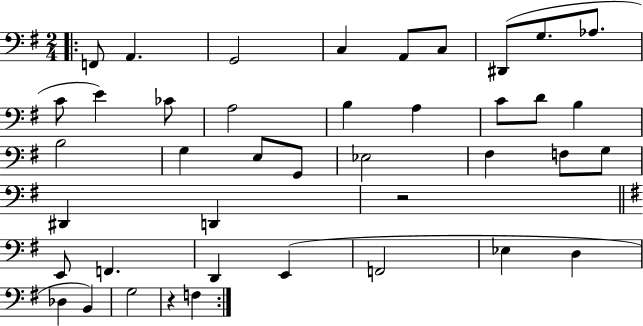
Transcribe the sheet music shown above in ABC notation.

X:1
T:
M:2/4
L:1/8
K:G clef=bass
|: =F,, A,,3 | G,,4 | C,2 A,, C, | (^D,, G,3/2 _A,3/2 |
C E2) _C | A,4 | B,2 A,2 | C D B,2 |
B,4 | G,2 E, G,, | _E,4 | F,2 =F, G, |
^D,,2 =D,,2 | z4 ||
K:Em clef=bass
E,, =F,,3 | D,,2 (E,,2 | =F,,4 | _E,2 D,2 |
_D,2 B,,2) | G,4 | z2 =F,2 :|